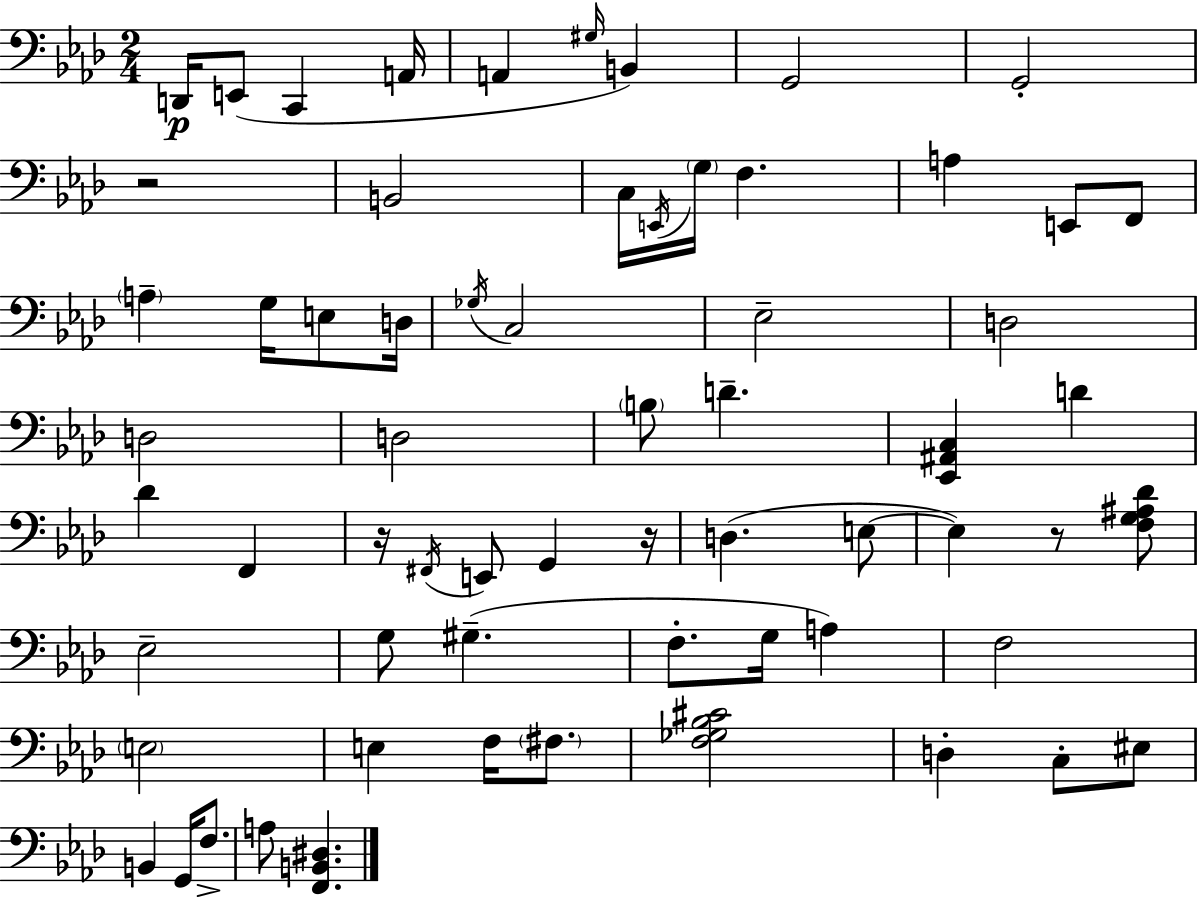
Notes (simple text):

D2/s E2/e C2/q A2/s A2/q {G#3/s} B2/q G2/h G2/h R/h B2/h C3/s {E2/s} G3/s F3/q. A3/q E2/e F2/e A3/q G3/s E3/e D3/s {Gb3/s} C3/h Eb3/h D3/h D3/h D3/h B3/e D4/q. [Eb2,A#2,C3]/q D4/q Db4/q F2/q R/s {F#2/s} E2/e G2/q R/s D3/q. E3/e E3/q R/e [F3,G3,A#3,Db4]/e Eb3/h G3/e G#3/q. F3/e. G3/s A3/q F3/h E3/h E3/q F3/s F#3/e. [F3,Gb3,Bb3,C#4]/h D3/q C3/e E#3/e B2/q G2/s F3/e. A3/e [F2,B2,D#3]/q.